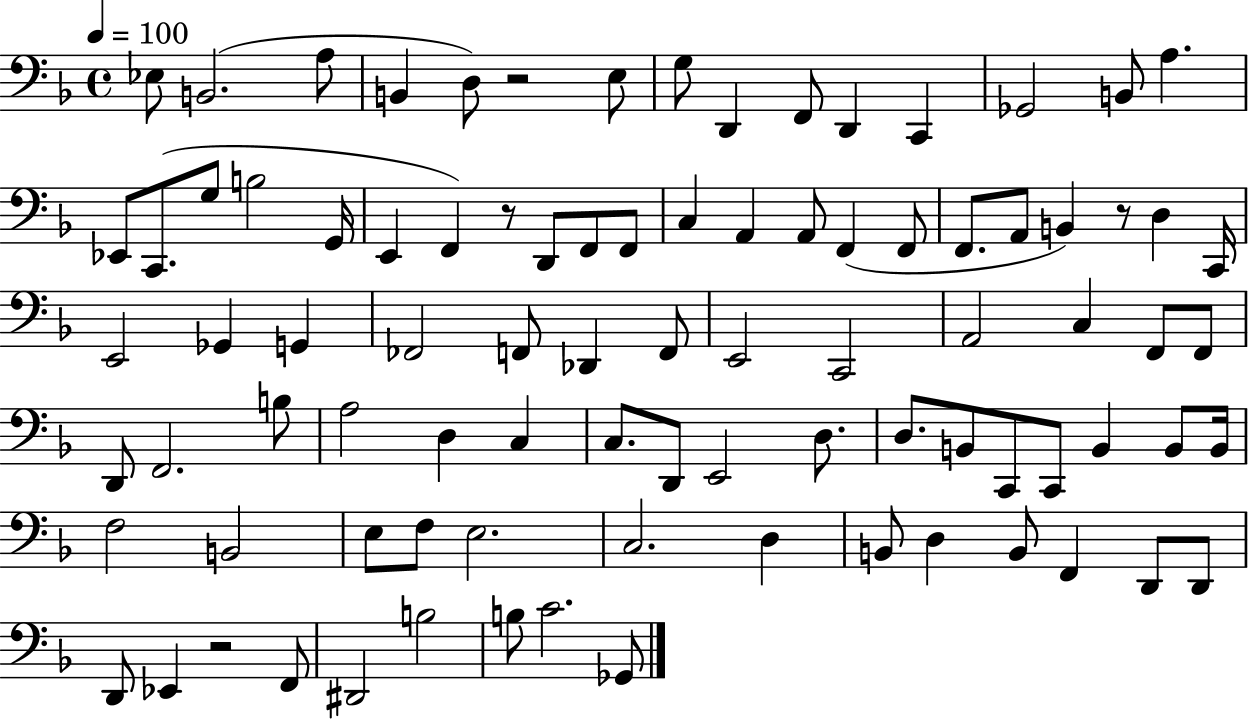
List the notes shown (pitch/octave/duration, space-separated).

Eb3/e B2/h. A3/e B2/q D3/e R/h E3/e G3/e D2/q F2/e D2/q C2/q Gb2/h B2/e A3/q. Eb2/e C2/e. G3/e B3/h G2/s E2/q F2/q R/e D2/e F2/e F2/e C3/q A2/q A2/e F2/q F2/e F2/e. A2/e B2/q R/e D3/q C2/s E2/h Gb2/q G2/q Fb2/h F2/e Db2/q F2/e E2/h C2/h A2/h C3/q F2/e F2/e D2/e F2/h. B3/e A3/h D3/q C3/q C3/e. D2/e E2/h D3/e. D3/e. B2/e C2/e C2/e B2/q B2/e B2/s F3/h B2/h E3/e F3/e E3/h. C3/h. D3/q B2/e D3/q B2/e F2/q D2/e D2/e D2/e Eb2/q R/h F2/e D#2/h B3/h B3/e C4/h. Gb2/e